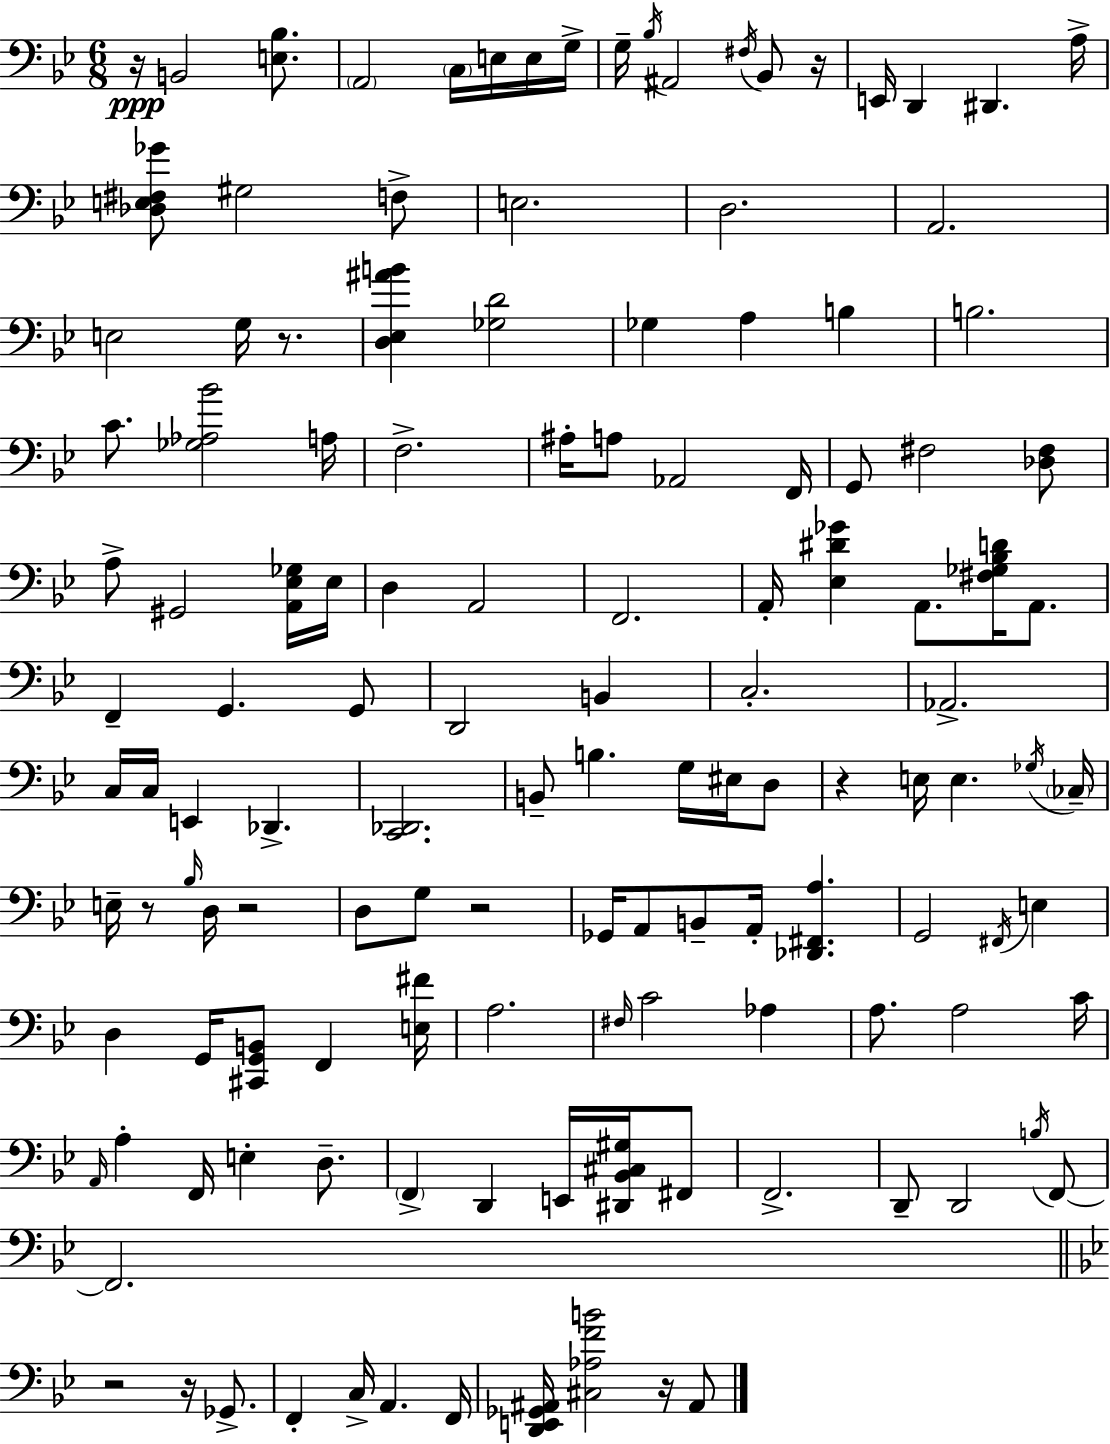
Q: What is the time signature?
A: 6/8